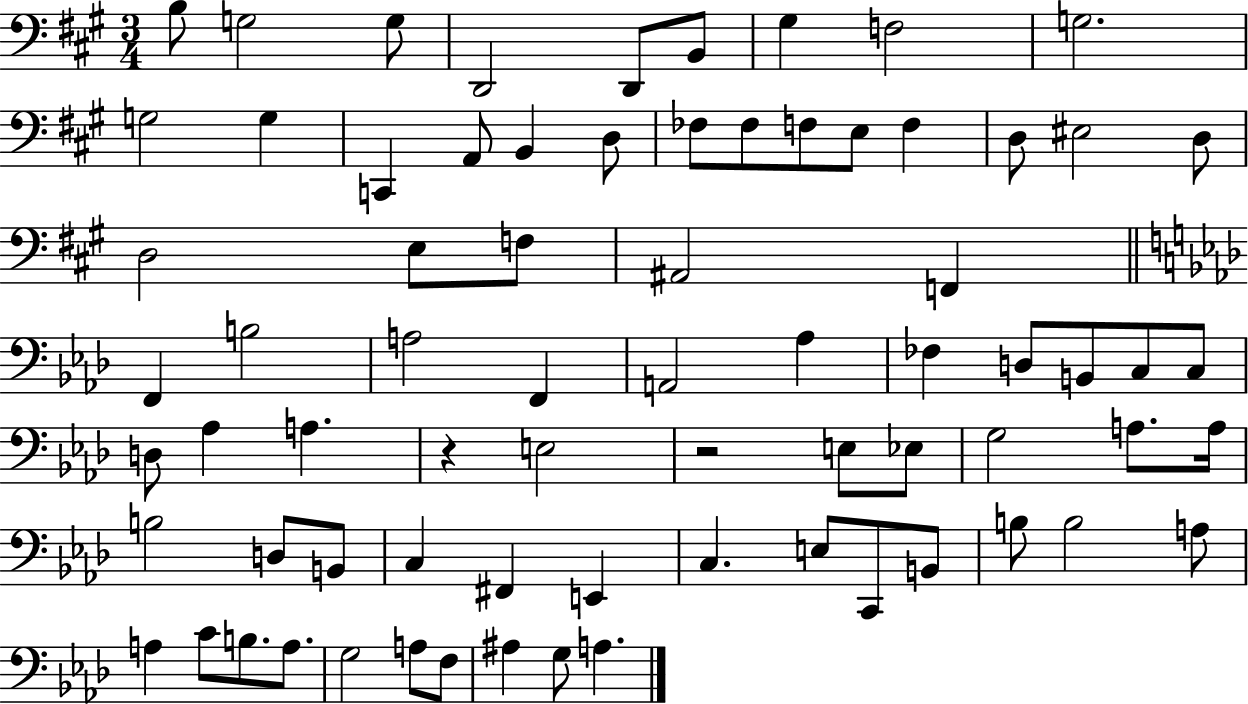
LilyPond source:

{
  \clef bass
  \numericTimeSignature
  \time 3/4
  \key a \major
  b8 g2 g8 | d,2 d,8 b,8 | gis4 f2 | g2. | \break g2 g4 | c,4 a,8 b,4 d8 | fes8 fes8 f8 e8 f4 | d8 eis2 d8 | \break d2 e8 f8 | ais,2 f,4 | \bar "||" \break \key aes \major f,4 b2 | a2 f,4 | a,2 aes4 | fes4 d8 b,8 c8 c8 | \break d8 aes4 a4. | r4 e2 | r2 e8 ees8 | g2 a8. a16 | \break b2 d8 b,8 | c4 fis,4 e,4 | c4. e8 c,8 b,8 | b8 b2 a8 | \break a4 c'8 b8. a8. | g2 a8 f8 | ais4 g8 a4. | \bar "|."
}